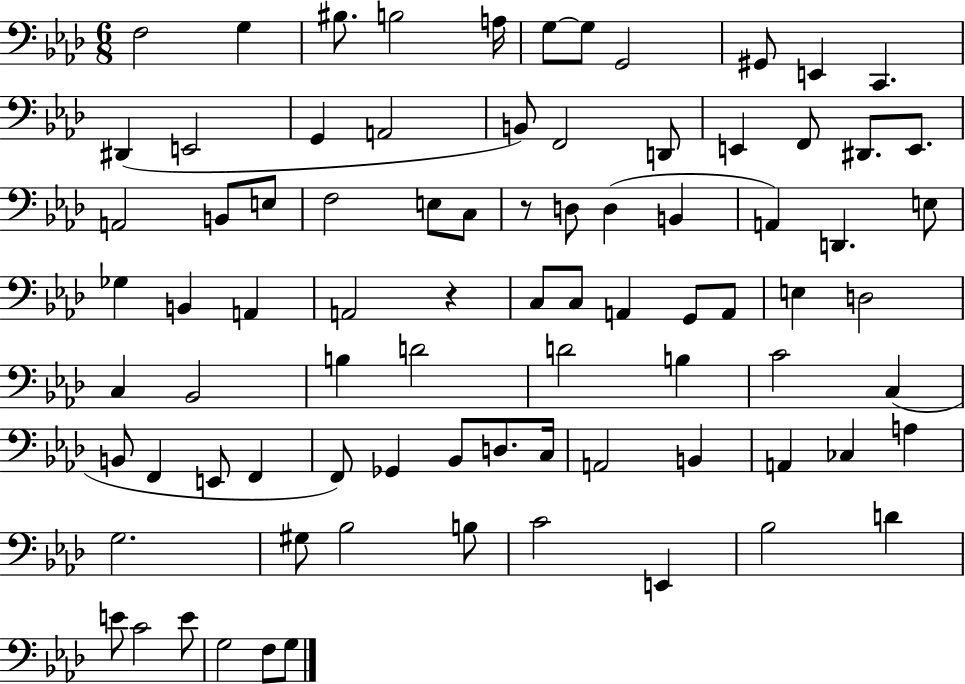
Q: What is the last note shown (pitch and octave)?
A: G3